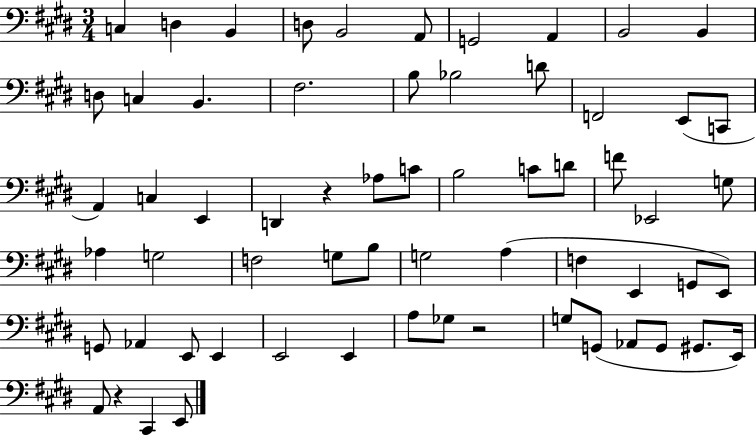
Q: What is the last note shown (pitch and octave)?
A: E2